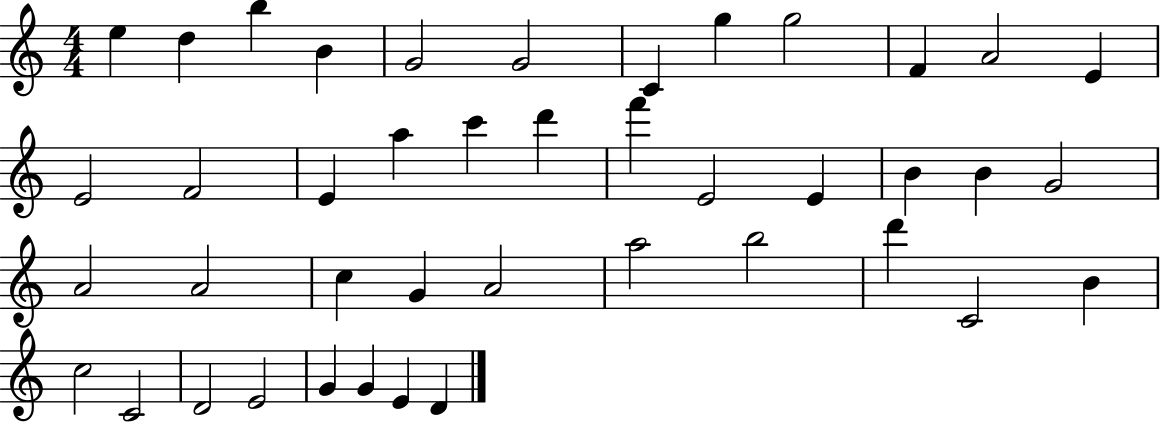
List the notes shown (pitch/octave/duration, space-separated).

E5/q D5/q B5/q B4/q G4/h G4/h C4/q G5/q G5/h F4/q A4/h E4/q E4/h F4/h E4/q A5/q C6/q D6/q F6/q E4/h E4/q B4/q B4/q G4/h A4/h A4/h C5/q G4/q A4/h A5/h B5/h D6/q C4/h B4/q C5/h C4/h D4/h E4/h G4/q G4/q E4/q D4/q